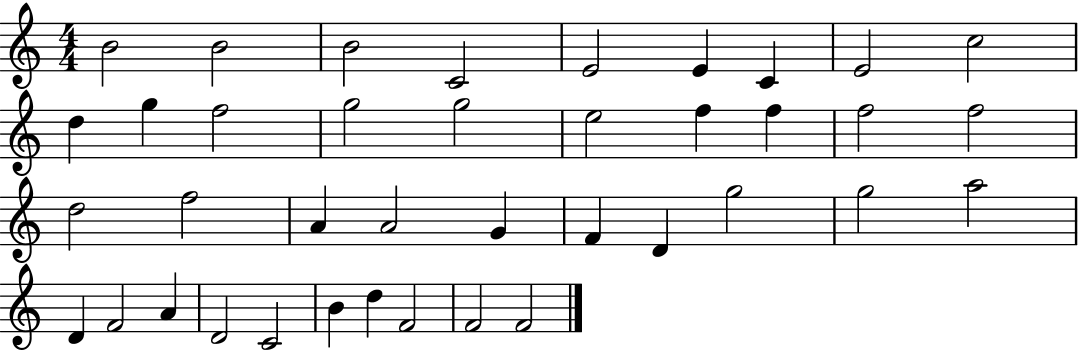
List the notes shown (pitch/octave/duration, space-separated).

B4/h B4/h B4/h C4/h E4/h E4/q C4/q E4/h C5/h D5/q G5/q F5/h G5/h G5/h E5/h F5/q F5/q F5/h F5/h D5/h F5/h A4/q A4/h G4/q F4/q D4/q G5/h G5/h A5/h D4/q F4/h A4/q D4/h C4/h B4/q D5/q F4/h F4/h F4/h